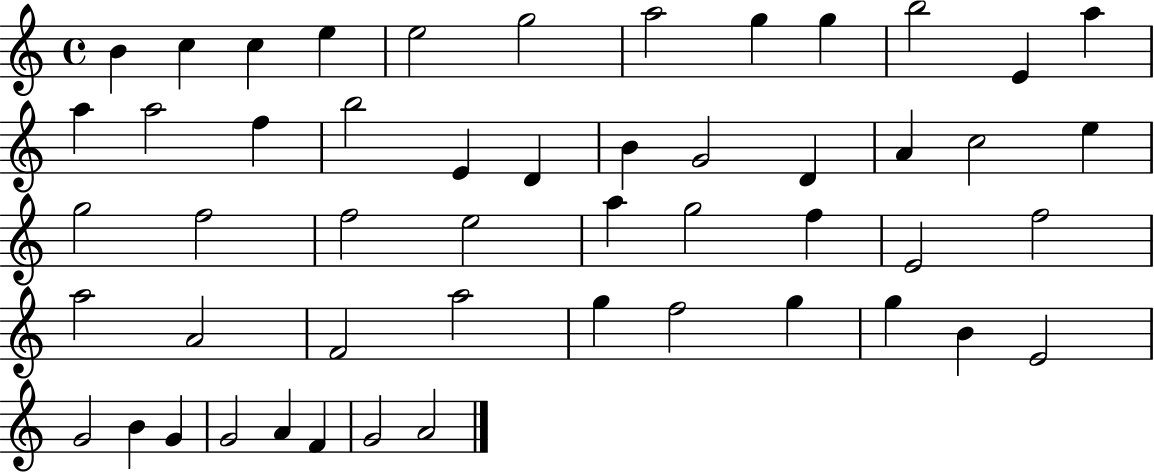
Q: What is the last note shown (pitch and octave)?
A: A4